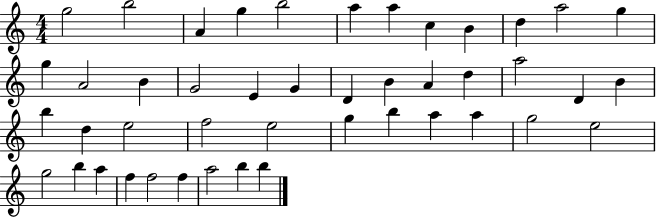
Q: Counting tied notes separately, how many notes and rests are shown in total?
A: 45